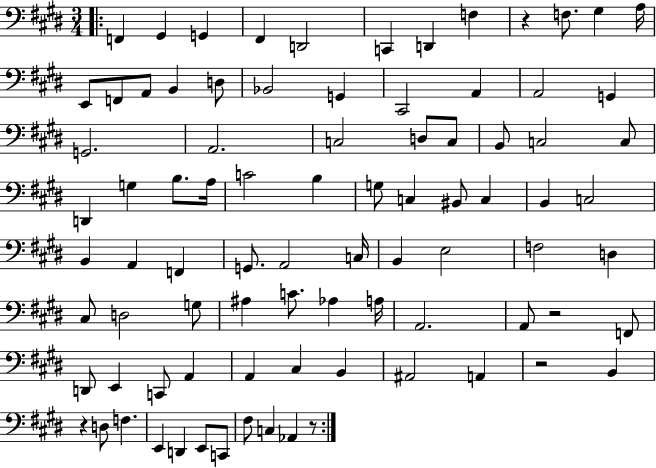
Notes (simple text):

F2/q G#2/q G2/q F#2/q D2/h C2/q D2/q F3/q R/q F3/e. G#3/q A3/s E2/e F2/e A2/e B2/q D3/e Bb2/h G2/q C#2/h A2/q A2/h G2/q G2/h. A2/h. C3/h D3/e C3/e B2/e C3/h C3/e D2/q G3/q B3/e. A3/s C4/h B3/q G3/e C3/q B#2/e C3/q B2/q C3/h B2/q A2/q F2/q G2/e. A2/h C3/s B2/q E3/h F3/h D3/q C#3/e D3/h G3/e A#3/q C4/e. Ab3/q A3/s A2/h. A2/e R/h F2/e D2/e E2/q C2/e A2/q A2/q C#3/q B2/q A#2/h A2/q R/h B2/q R/q D3/e F3/q. E2/q D2/q E2/e C2/e F#3/e C3/q Ab2/q R/e